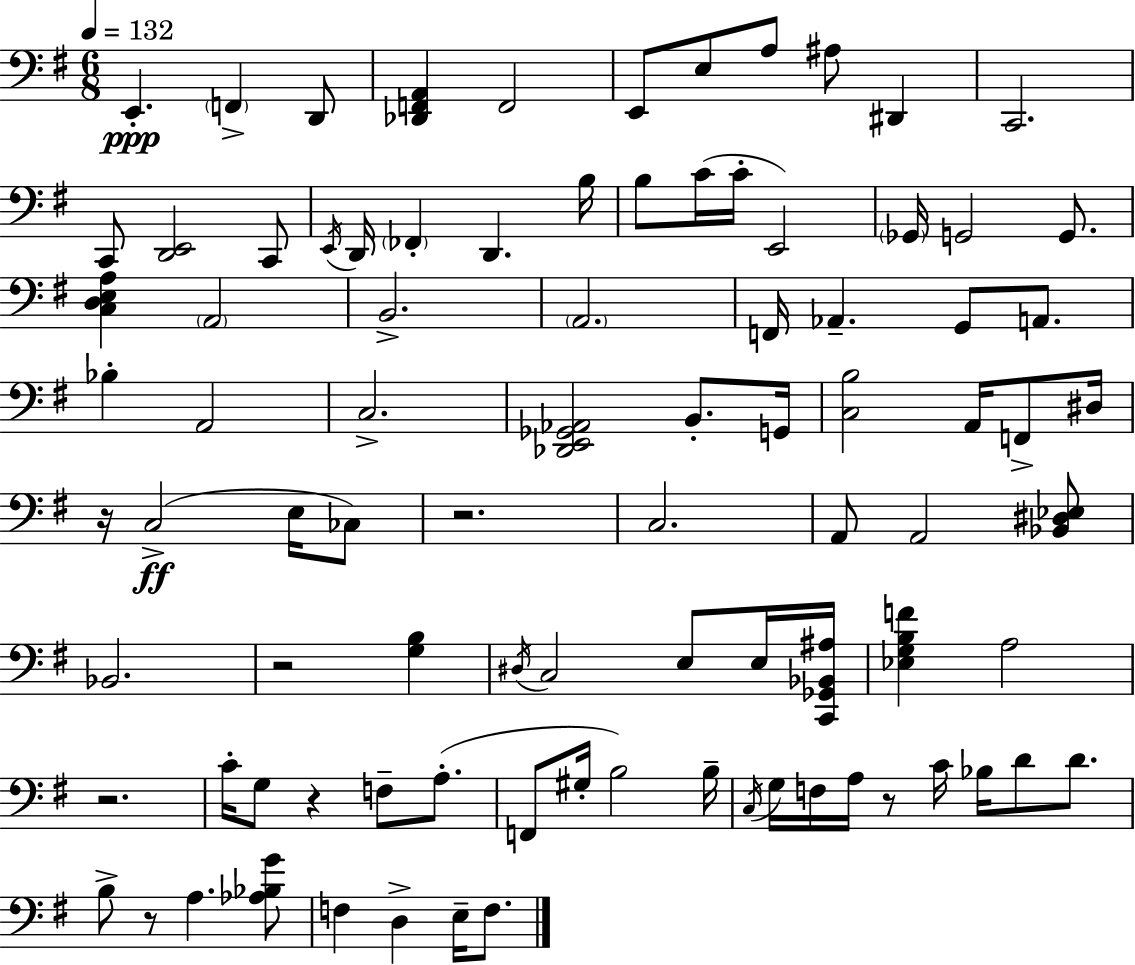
{
  \clef bass
  \numericTimeSignature
  \time 6/8
  \key g \major
  \tempo 4 = 132
  e,4.-.\ppp \parenthesize f,4-> d,8 | <des, f, a,>4 f,2 | e,8 e8 a8 ais8 dis,4 | c,2. | \break c,8 <d, e,>2 c,8 | \acciaccatura { e,16 } d,16 \parenthesize fes,4-. d,4. b16 | b8 c'16( c'16-. e,2) | \parenthesize ges,16 g,2 g,8. | \break <c d e a>4 \parenthesize a,2 | b,2.-> | \parenthesize a,2. | f,16 aes,4.-- g,8 a,8. | \break bes4-. a,2 | c2.-> | <des, e, ges, aes,>2 b,8.-. g,16 | <c b>2 a,16 f,8-> dis16 | \break r16 c2->(\ff e16 ces8) | r2. | c2. | a,8 a,2 <bes, dis ees>8 | \break bes,2. | r2 <g b>4 | \acciaccatura { dis16 } c2 e8 e16 <c, ges, bes, ais>16 | <ees g b f'>4 a2 | \break r2. | c'16-. g8 r4 f8-- a8.-.( | f,8 gis16-. b2) b16-- | \acciaccatura { c16 } g16 f16 a16 r8 c'16 bes16 d'8 d'8. | \break b8-> r8 a4. <aes bes g'>8 | f4 d4-> e16-- f8. | \bar "|."
}